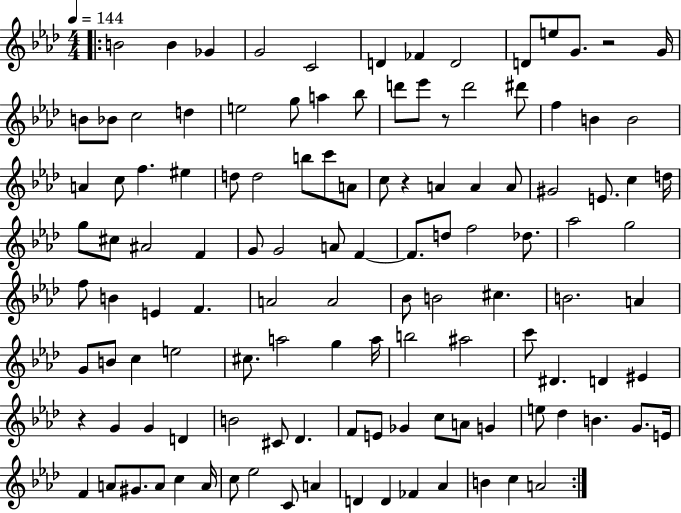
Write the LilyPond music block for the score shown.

{
  \clef treble
  \numericTimeSignature
  \time 4/4
  \key aes \major
  \tempo 4 = 144
  \repeat volta 2 { \bar ".|:" b'2 b'4 ges'4 | g'2 c'2 | d'4 fes'4 d'2 | d'8 e''8 g'8. r2 g'16 | \break b'8 bes'8 c''2 d''4 | e''2 g''8 a''4 bes''8 | d'''8 ees'''8 r8 d'''2 dis'''8 | f''4 b'4 b'2 | \break a'4 c''8 f''4. eis''4 | d''8 d''2 b''8 c'''8 a'8 | c''8 r4 a'4 a'4 a'8 | gis'2 e'8. c''4 d''16 | \break g''8 cis''8 ais'2 f'4 | g'8 g'2 a'8 f'4~ | f'8. d''8 f''2 des''8. | aes''2 g''2 | \break f''8 b'4 e'4 f'4. | a'2 a'2 | bes'8 b'2 cis''4. | b'2. a'4 | \break g'8 b'8 c''4 e''2 | cis''8. a''2 g''4 a''16 | b''2 ais''2 | c'''8 dis'4. d'4 eis'4 | \break r4 g'4 g'4 d'4 | b'2 cis'8 des'4. | f'8 e'8 ges'4 c''8 a'8 g'4 | e''8 des''4 b'4. g'8. e'16 | \break f'4 a'8 gis'8. a'8 c''4 a'16 | c''8 ees''2 c'8 a'4 | d'4 d'4 fes'4 aes'4 | b'4 c''4 a'2 | \break }
}